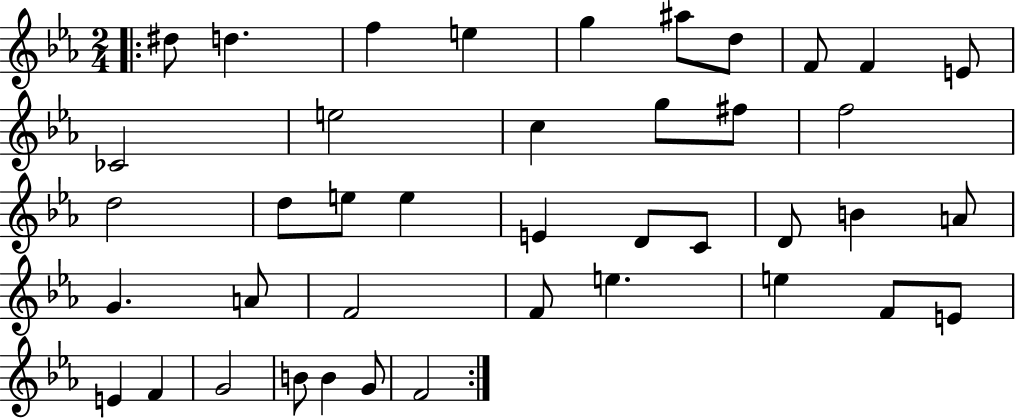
D#5/e D5/q. F5/q E5/q G5/q A#5/e D5/e F4/e F4/q E4/e Cb4/h E5/h C5/q G5/e F#5/e F5/h D5/h D5/e E5/e E5/q E4/q D4/e C4/e D4/e B4/q A4/e G4/q. A4/e F4/h F4/e E5/q. E5/q F4/e E4/e E4/q F4/q G4/h B4/e B4/q G4/e F4/h